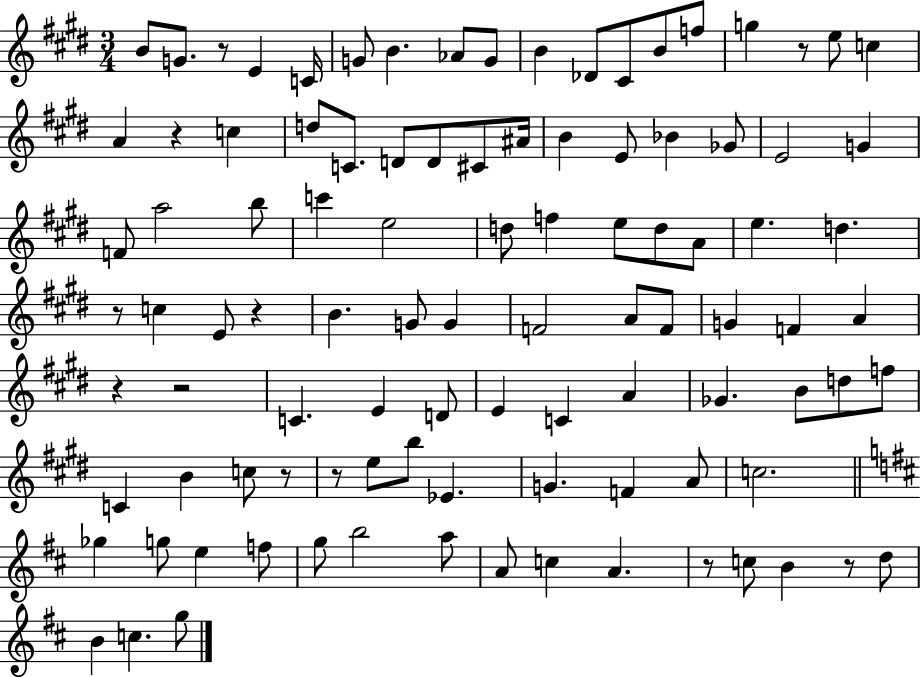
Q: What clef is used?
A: treble